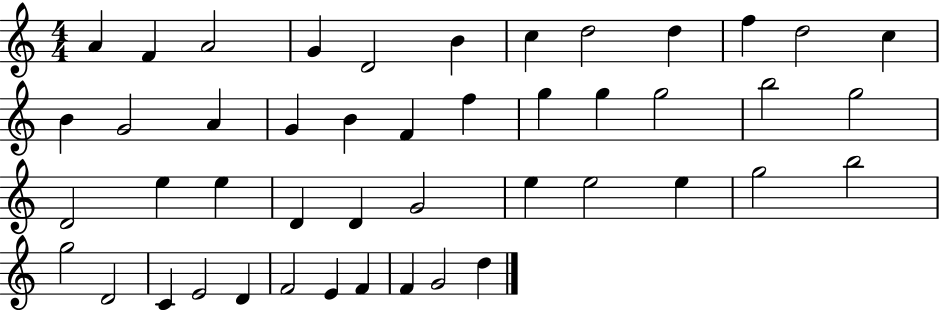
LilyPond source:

{
  \clef treble
  \numericTimeSignature
  \time 4/4
  \key c \major
  a'4 f'4 a'2 | g'4 d'2 b'4 | c''4 d''2 d''4 | f''4 d''2 c''4 | \break b'4 g'2 a'4 | g'4 b'4 f'4 f''4 | g''4 g''4 g''2 | b''2 g''2 | \break d'2 e''4 e''4 | d'4 d'4 g'2 | e''4 e''2 e''4 | g''2 b''2 | \break g''2 d'2 | c'4 e'2 d'4 | f'2 e'4 f'4 | f'4 g'2 d''4 | \break \bar "|."
}